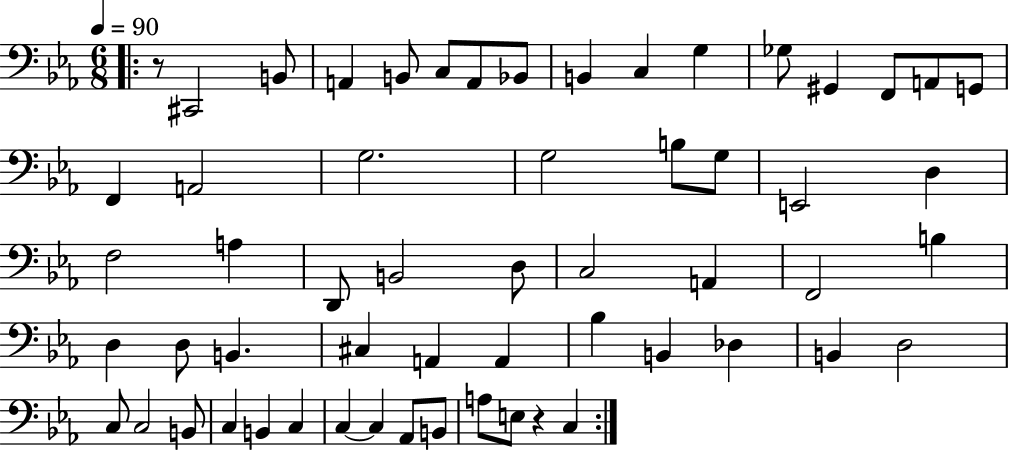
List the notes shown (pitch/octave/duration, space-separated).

R/e C#2/h B2/e A2/q B2/e C3/e A2/e Bb2/e B2/q C3/q G3/q Gb3/e G#2/q F2/e A2/e G2/e F2/q A2/h G3/h. G3/h B3/e G3/e E2/h D3/q F3/h A3/q D2/e B2/h D3/e C3/h A2/q F2/h B3/q D3/q D3/e B2/q. C#3/q A2/q A2/q Bb3/q B2/q Db3/q B2/q D3/h C3/e C3/h B2/e C3/q B2/q C3/q C3/q C3/q Ab2/e B2/e A3/e E3/e R/q C3/q